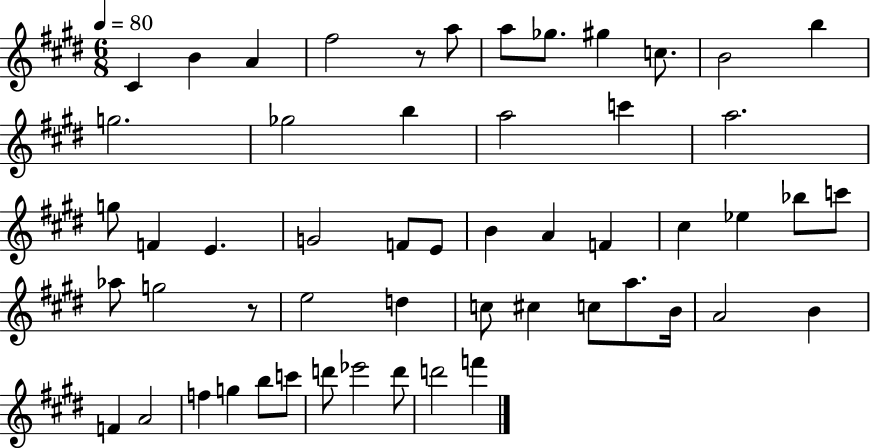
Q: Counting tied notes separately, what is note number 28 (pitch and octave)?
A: Eb5